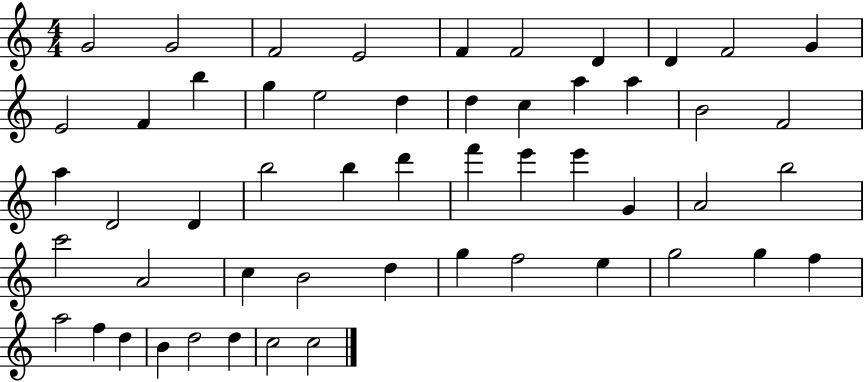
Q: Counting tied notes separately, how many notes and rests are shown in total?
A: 53